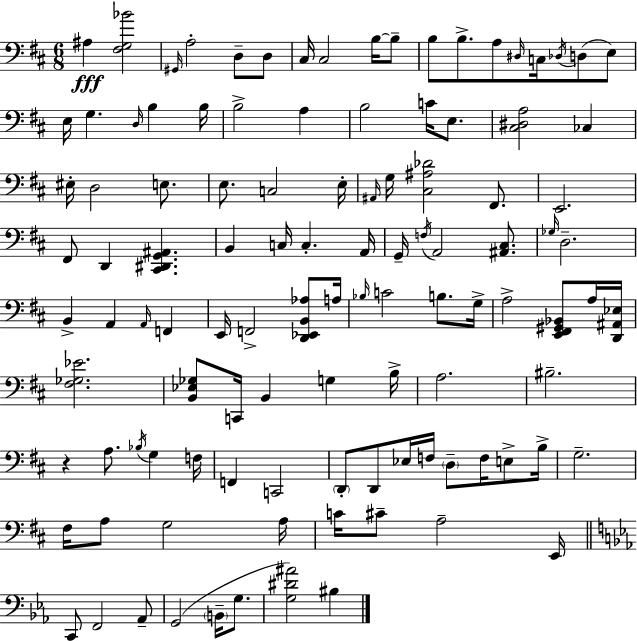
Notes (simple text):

A#3/q [F#3,G3,Bb4]/h {G#2/s} A3/h D3/e D3/e C#3/s C#3/h B3/s B3/e B3/e B3/e. A3/e {D#3/s} C3/s {Db3/s} D3/e E3/e E3/s G3/q. {D3/s} B3/q B3/s B3/h A3/q B3/h C4/s E3/e. [C#3,D#3,A3]/h Cb3/q E#3/s D3/h E3/e. E3/e. C3/h E3/s {A#2/s} G3/s [C#3,A#3,Db4]/h F#2/e. E2/h. F#2/e D2/q [C#2,D#2,G2,A#2]/q. B2/q C3/s C3/q. A2/s G2/s {F3/s} A2/h [A#2,C#3]/e. {Gb3/s} D3/h. B2/q A2/q {A2/s} F2/q E2/s F2/h [D2,Eb2,B2,Ab3]/e A3/s {Bb3/s} C4/h B3/e. G3/s A3/h [E2,F#2,G#2,Bb2]/e A3/s [D2,A#2,Eb3]/s [F#3,Gb3,Eb4]/h. [B2,Eb3,Gb3]/e C2/s B2/q G3/q B3/s A3/h. B#3/h. R/q A3/e. {Bb3/s} G3/q F3/s F2/q C2/h D2/e D2/e Eb3/s F3/s D3/e F3/s E3/e B3/s G3/h. F#3/s A3/e G3/h A3/s C4/s C#4/e A3/h E2/s C2/e F2/h Ab2/e G2/h B2/s G3/e. [G3,D#4,A#4]/h B#3/q